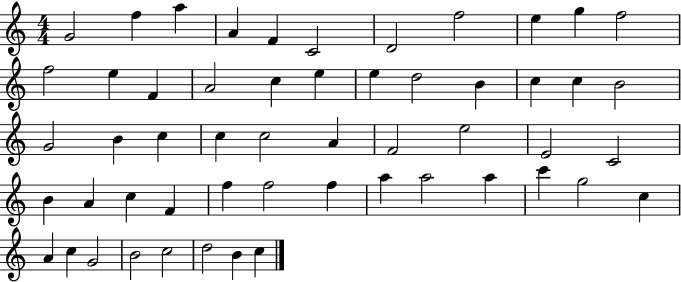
G4/h F5/q A5/q A4/q F4/q C4/h D4/h F5/h E5/q G5/q F5/h F5/h E5/q F4/q A4/h C5/q E5/q E5/q D5/h B4/q C5/q C5/q B4/h G4/h B4/q C5/q C5/q C5/h A4/q F4/h E5/h E4/h C4/h B4/q A4/q C5/q F4/q F5/q F5/h F5/q A5/q A5/h A5/q C6/q G5/h C5/q A4/q C5/q G4/h B4/h C5/h D5/h B4/q C5/q